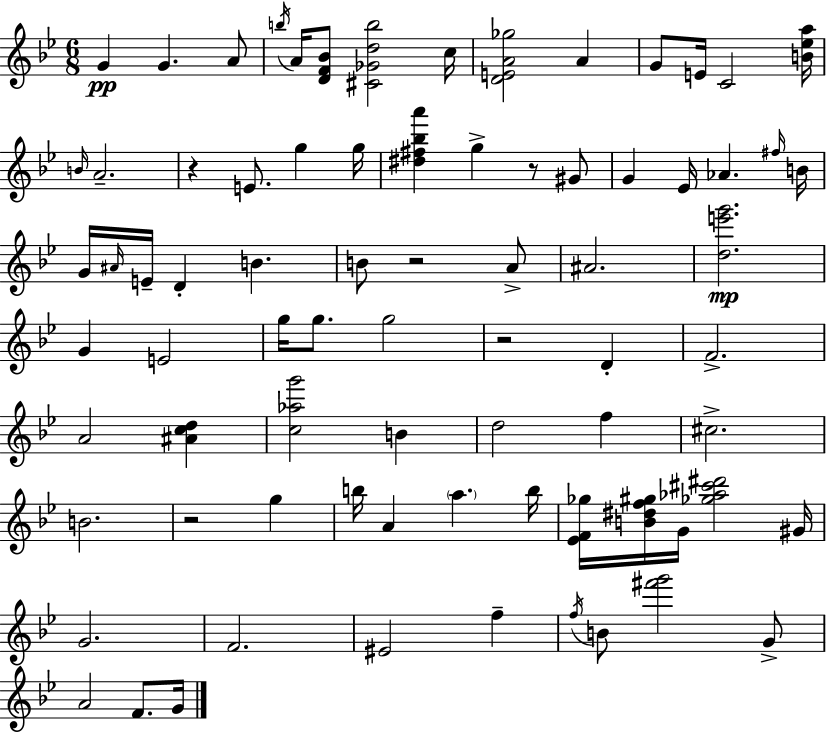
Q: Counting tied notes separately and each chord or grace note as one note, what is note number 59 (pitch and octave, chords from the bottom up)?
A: G4